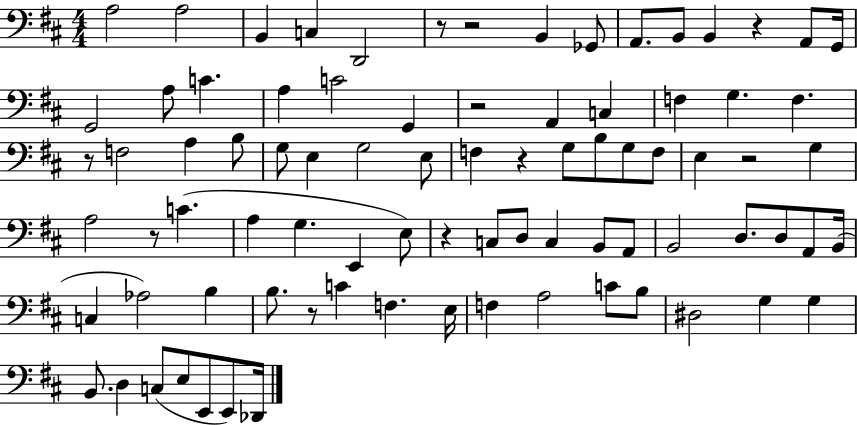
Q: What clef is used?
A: bass